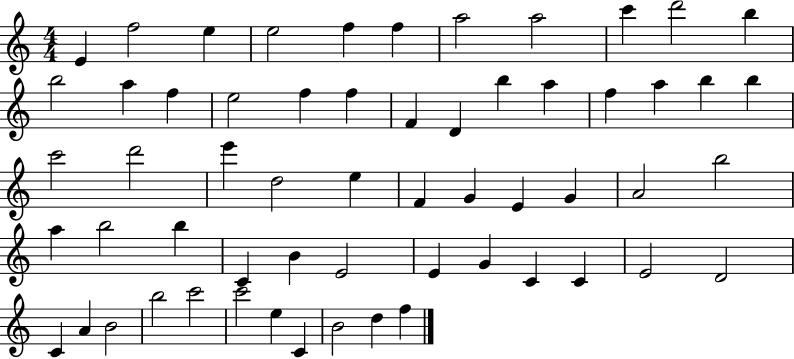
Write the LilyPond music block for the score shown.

{
  \clef treble
  \numericTimeSignature
  \time 4/4
  \key c \major
  e'4 f''2 e''4 | e''2 f''4 f''4 | a''2 a''2 | c'''4 d'''2 b''4 | \break b''2 a''4 f''4 | e''2 f''4 f''4 | f'4 d'4 b''4 a''4 | f''4 a''4 b''4 b''4 | \break c'''2 d'''2 | e'''4 d''2 e''4 | f'4 g'4 e'4 g'4 | a'2 b''2 | \break a''4 b''2 b''4 | c'4 b'4 e'2 | e'4 g'4 c'4 c'4 | e'2 d'2 | \break c'4 a'4 b'2 | b''2 c'''2 | c'''2 e''4 c'4 | b'2 d''4 f''4 | \break \bar "|."
}